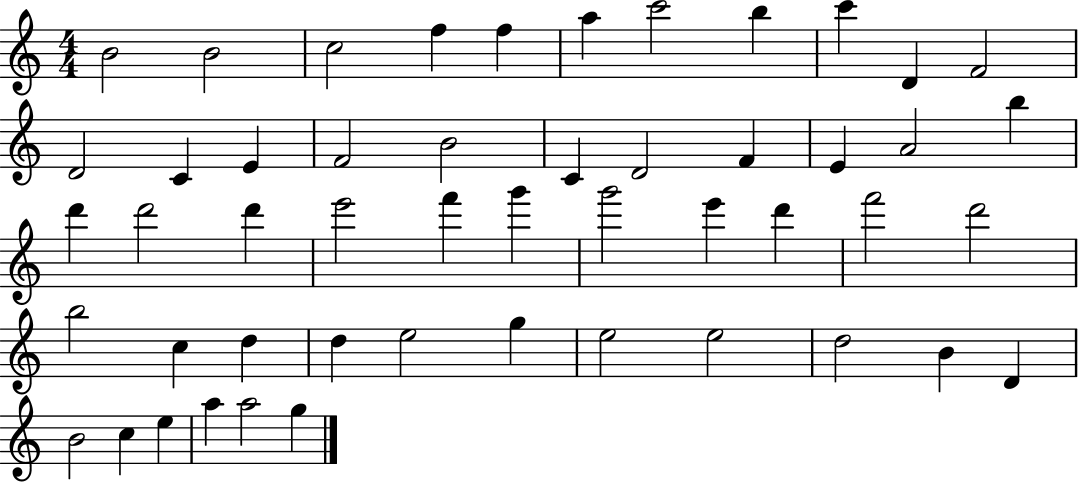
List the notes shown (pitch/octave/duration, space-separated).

B4/h B4/h C5/h F5/q F5/q A5/q C6/h B5/q C6/q D4/q F4/h D4/h C4/q E4/q F4/h B4/h C4/q D4/h F4/q E4/q A4/h B5/q D6/q D6/h D6/q E6/h F6/q G6/q G6/h E6/q D6/q F6/h D6/h B5/h C5/q D5/q D5/q E5/h G5/q E5/h E5/h D5/h B4/q D4/q B4/h C5/q E5/q A5/q A5/h G5/q